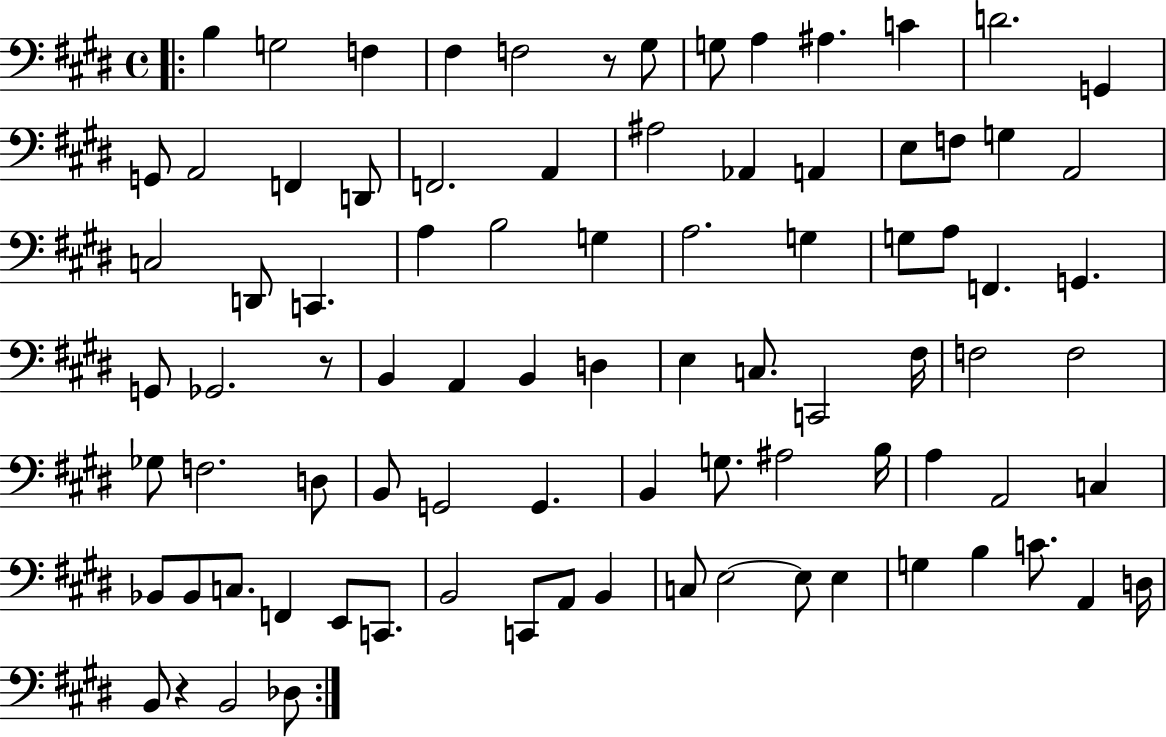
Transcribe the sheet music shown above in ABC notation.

X:1
T:
M:C
L:1/8
K:E clef=bass
|: B,2 =G,4 =F,2 | F,2 =F,4 z G, | =G, A,2 ^A,3 =C2 | =D6 =G,,2 |
=G,, A,,4 =F,,2 =D,, | =F,,6 A,,2 | ^A,4 _A,,2 =A,,2 | E, =F, =G,2 A,,4 |
=C,4 =D,, =C,,3 | A,2 B,4 =G,2 | A,6 =G,2 | =G, A, =F,,3 =G,,3 |
=G,, _G,,6 z | B,,2 A,,2 B,,2 =D,2 | E,2 =C,3/2 =C,,4 F,/2 | =F,4 =F,4 |
_G, =F,6 =D, | B,, =G,,4 =G,,3 | B,,2 =G,3/2 ^A,4 B,/2 | A,2 A,,4 =C,2 |
_B,, _B,, =C,3/2 =F,,2 E,, =C,,3/2 | B,,4 =C,, A,, B,,2 | =C, E,4- E, E,2 | =G,2 B,2 =C3/2 A,,2 =D,/2 |
B,, z2 B,,4 _D, :|